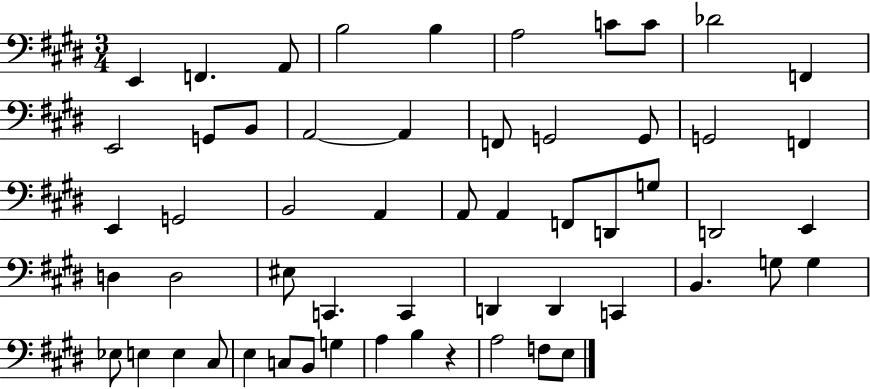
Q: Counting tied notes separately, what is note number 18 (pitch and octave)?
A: G2